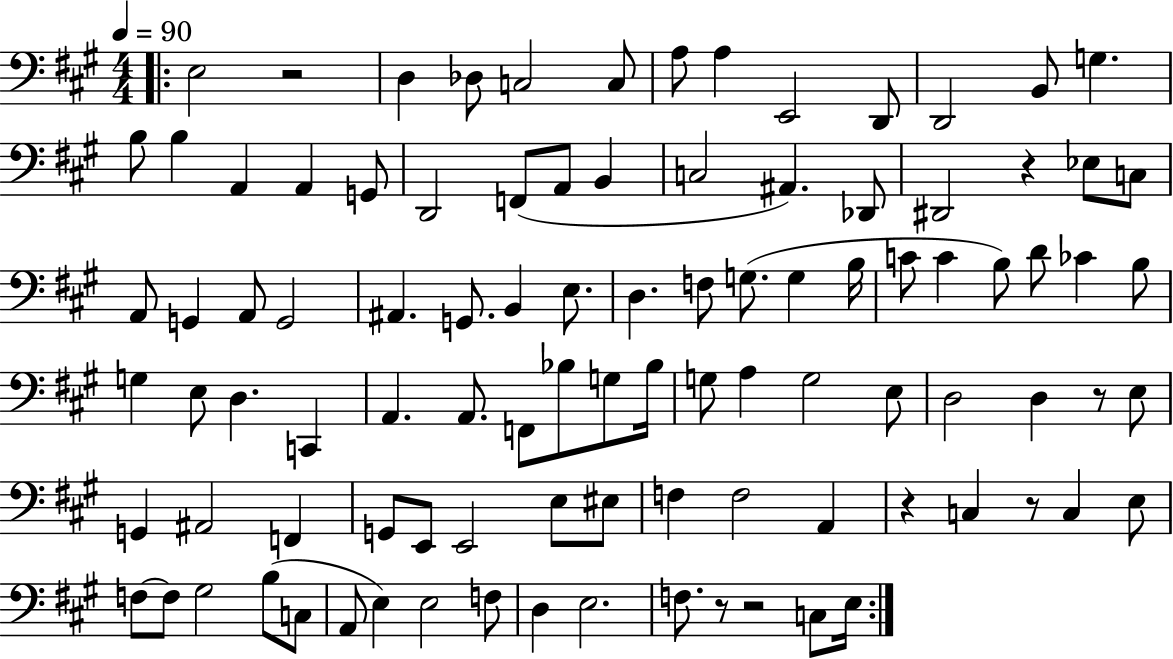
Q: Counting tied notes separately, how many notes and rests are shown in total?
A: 98